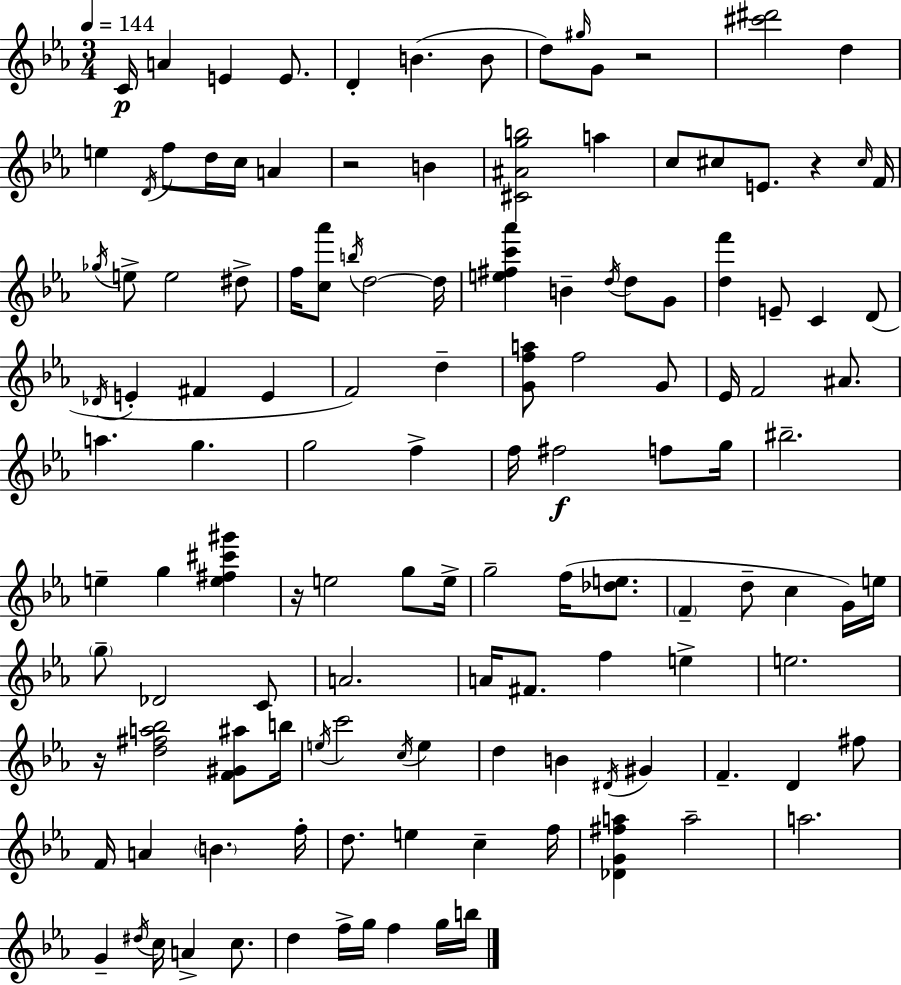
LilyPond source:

{
  \clef treble
  \numericTimeSignature
  \time 3/4
  \key ees \major
  \tempo 4 = 144
  c'16\p a'4 e'4 e'8. | d'4-. b'4.( b'8 | d''8) \grace { gis''16 } g'8 r2 | <cis''' dis'''>2 d''4 | \break e''4 \acciaccatura { d'16 } f''8 d''16 c''16 a'4 | r2 b'4 | <cis' ais' g'' b''>2 a''4 | c''8 cis''8 e'8. r4 \grace { cis''16 } f'16 | \break \acciaccatura { ges''16 } e''8-> e''2 dis''8-> | f''16 <c'' aes'''>8 \acciaccatura { b''16 } d''2~ d''16 | <e'' fis'' c''' aes'''>4 b'4-- \acciaccatura { d''16 } d''8 g'8 | <d'' f'''>4 e'8-- c'4 d'8( | \break \acciaccatura { des'16 } e'4-. fis'4 e'4 | f'2) d''4-- | <g' f'' a''>8 f''2 g'8 | ees'16 f'2 ais'8. | \break a''4. g''4. | g''2 f''4-> | f''16 fis''2\f f''8 g''16 | bis''2.-- | \break e''4-- g''4 <e'' fis'' cis''' gis'''>4 | r16 e''2 g''8 e''16-> | g''2-- f''16( <des'' e''>8. | \parenthesize f'4-- d''8-- c''4 g'16) e''16 | \break \parenthesize g''8-- des'2 c'8 | a'2. | a'16 fis'8. f''4 e''4-> | e''2. | \break r16 <d'' fis'' a'' bes''>2 <f' gis' ais''>8 b''16 | \acciaccatura { e''16 } c'''2 \acciaccatura { c''16 } e''4 | d''4 b'4 \acciaccatura { dis'16 } gis'4 | f'4.-- d'4 fis''8 | \break f'16 a'4 \parenthesize b'4. f''16-. | d''8. e''4 c''4-- f''16 | <des' g' fis'' a''>4 a''2-- | a''2. | \break g'4-- \acciaccatura { dis''16 } c''16 a'4-> c''8. | d''4 f''16-> g''16 f''4 g''16 b''16 | \bar "|."
}